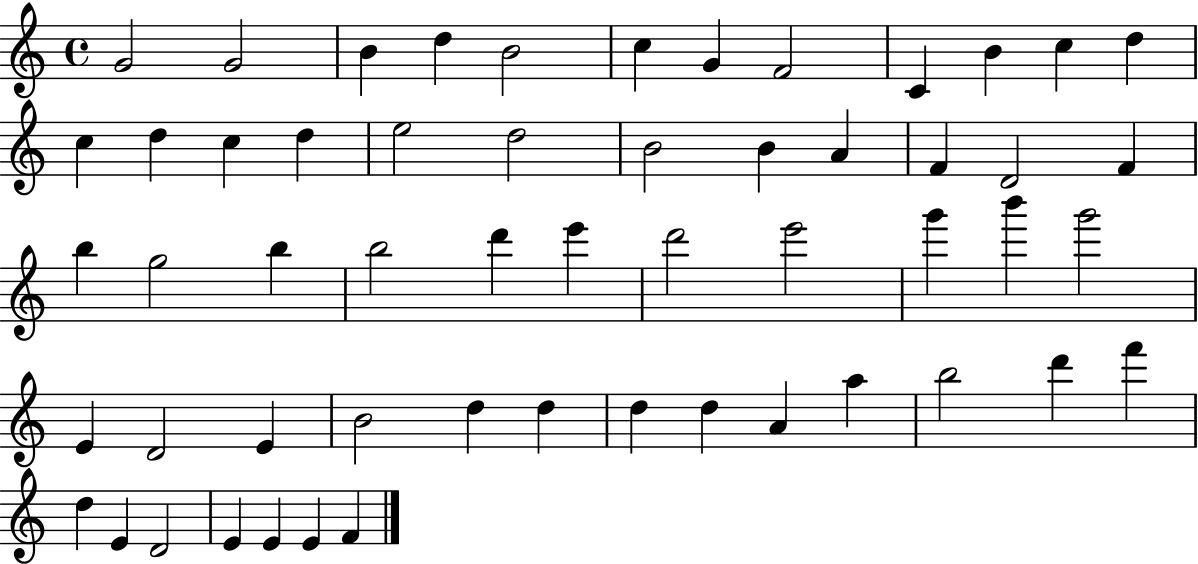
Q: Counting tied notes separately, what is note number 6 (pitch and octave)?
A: C5